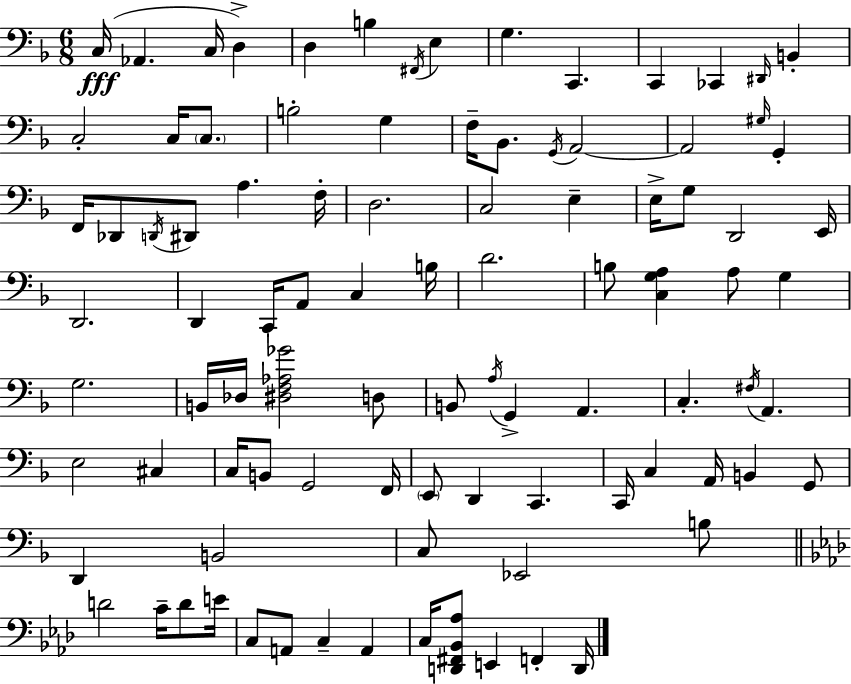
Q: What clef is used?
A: bass